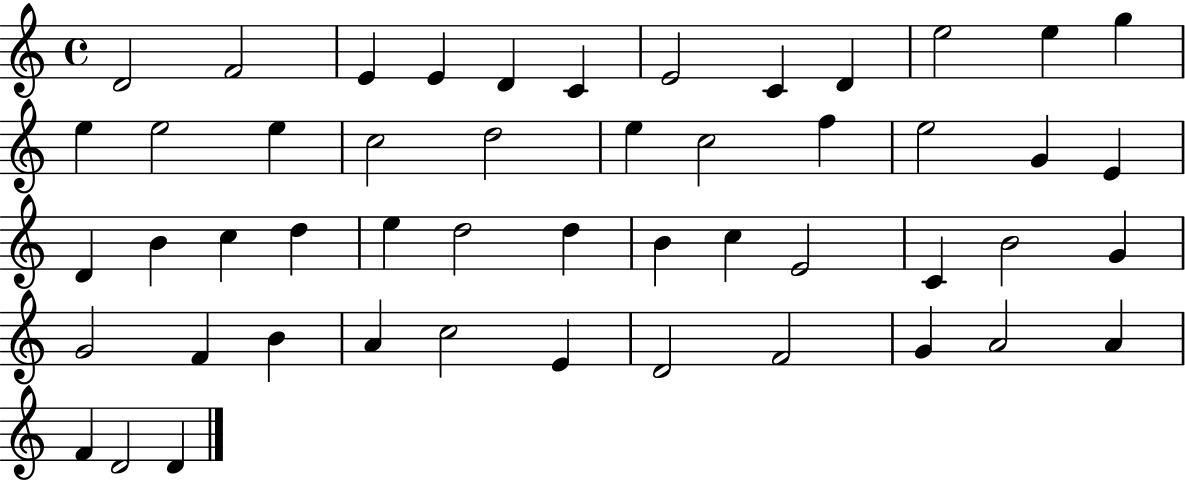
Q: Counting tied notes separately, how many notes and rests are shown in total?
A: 50